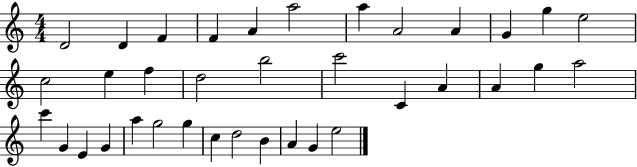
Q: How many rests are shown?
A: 0